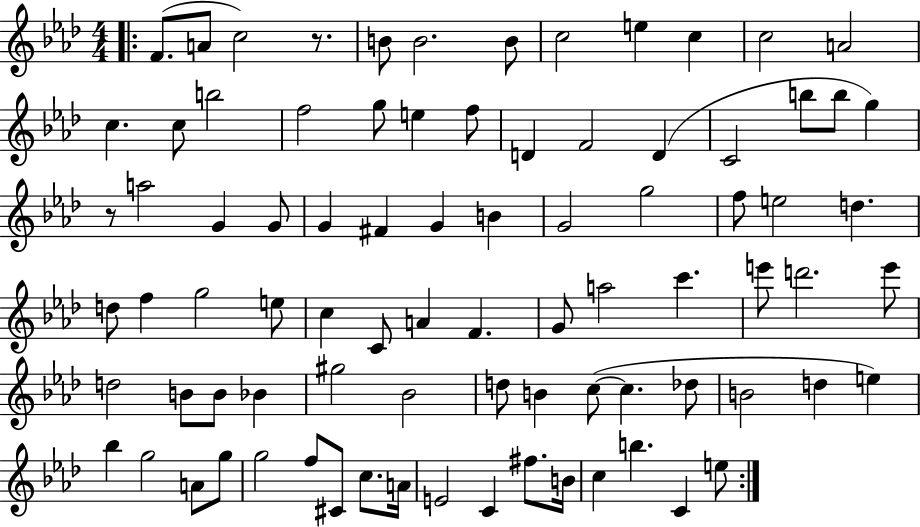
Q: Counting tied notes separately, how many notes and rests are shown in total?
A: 84